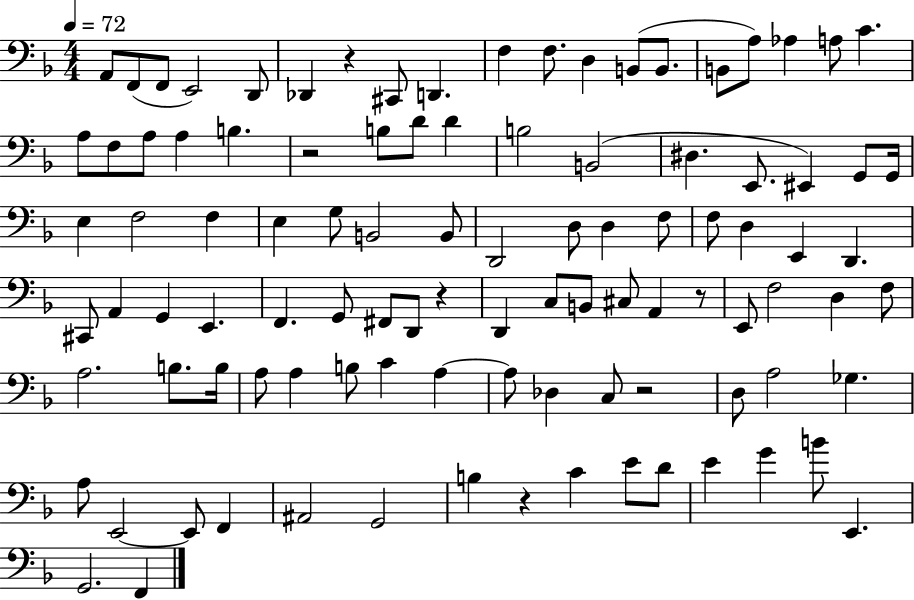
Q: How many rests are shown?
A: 6